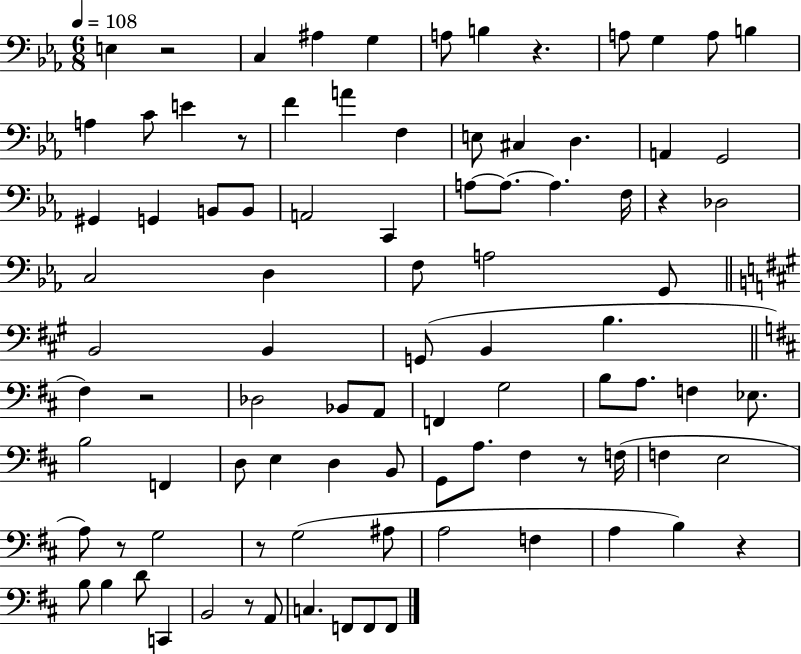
{
  \clef bass
  \numericTimeSignature
  \time 6/8
  \key ees \major
  \tempo 4 = 108
  e4 r2 | c4 ais4 g4 | a8 b4 r4. | a8 g4 a8 b4 | \break a4 c'8 e'4 r8 | f'4 a'4 f4 | e8 cis4 d4. | a,4 g,2 | \break gis,4 g,4 b,8 b,8 | a,2 c,4 | a8~ a8.~ a4. f16 | r4 des2 | \break c2 d4 | f8 a2 g,8 | \bar "||" \break \key a \major b,2 b,4 | g,8( b,4 b4. | \bar "||" \break \key d \major fis4) r2 | des2 bes,8 a,8 | f,4 g2 | b8 a8. f4 ees8. | \break b2 f,4 | d8 e4 d4 b,8 | g,8 a8. fis4 r8 f16( | f4 e2 | \break a8) r8 g2 | r8 g2( ais8 | a2 f4 | a4 b4) r4 | \break b8 b4 d'8 c,4 | b,2 r8 a,8 | c4. f,8 f,8 f,8 | \bar "|."
}